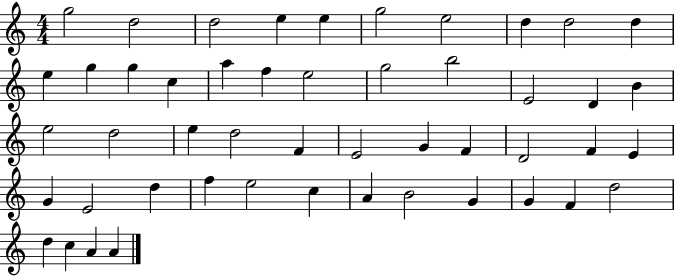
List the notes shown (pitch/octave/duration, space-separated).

G5/h D5/h D5/h E5/q E5/q G5/h E5/h D5/q D5/h D5/q E5/q G5/q G5/q C5/q A5/q F5/q E5/h G5/h B5/h E4/h D4/q B4/q E5/h D5/h E5/q D5/h F4/q E4/h G4/q F4/q D4/h F4/q E4/q G4/q E4/h D5/q F5/q E5/h C5/q A4/q B4/h G4/q G4/q F4/q D5/h D5/q C5/q A4/q A4/q